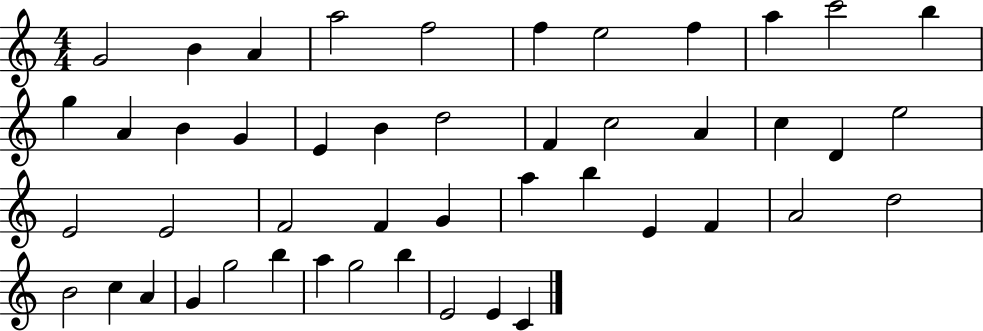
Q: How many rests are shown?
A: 0